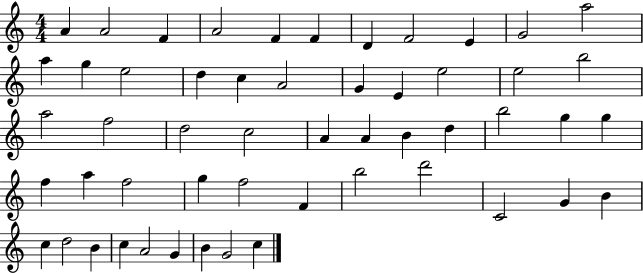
A4/q A4/h F4/q A4/h F4/q F4/q D4/q F4/h E4/q G4/h A5/h A5/q G5/q E5/h D5/q C5/q A4/h G4/q E4/q E5/h E5/h B5/h A5/h F5/h D5/h C5/h A4/q A4/q B4/q D5/q B5/h G5/q G5/q F5/q A5/q F5/h G5/q F5/h F4/q B5/h D6/h C4/h G4/q B4/q C5/q D5/h B4/q C5/q A4/h G4/q B4/q G4/h C5/q